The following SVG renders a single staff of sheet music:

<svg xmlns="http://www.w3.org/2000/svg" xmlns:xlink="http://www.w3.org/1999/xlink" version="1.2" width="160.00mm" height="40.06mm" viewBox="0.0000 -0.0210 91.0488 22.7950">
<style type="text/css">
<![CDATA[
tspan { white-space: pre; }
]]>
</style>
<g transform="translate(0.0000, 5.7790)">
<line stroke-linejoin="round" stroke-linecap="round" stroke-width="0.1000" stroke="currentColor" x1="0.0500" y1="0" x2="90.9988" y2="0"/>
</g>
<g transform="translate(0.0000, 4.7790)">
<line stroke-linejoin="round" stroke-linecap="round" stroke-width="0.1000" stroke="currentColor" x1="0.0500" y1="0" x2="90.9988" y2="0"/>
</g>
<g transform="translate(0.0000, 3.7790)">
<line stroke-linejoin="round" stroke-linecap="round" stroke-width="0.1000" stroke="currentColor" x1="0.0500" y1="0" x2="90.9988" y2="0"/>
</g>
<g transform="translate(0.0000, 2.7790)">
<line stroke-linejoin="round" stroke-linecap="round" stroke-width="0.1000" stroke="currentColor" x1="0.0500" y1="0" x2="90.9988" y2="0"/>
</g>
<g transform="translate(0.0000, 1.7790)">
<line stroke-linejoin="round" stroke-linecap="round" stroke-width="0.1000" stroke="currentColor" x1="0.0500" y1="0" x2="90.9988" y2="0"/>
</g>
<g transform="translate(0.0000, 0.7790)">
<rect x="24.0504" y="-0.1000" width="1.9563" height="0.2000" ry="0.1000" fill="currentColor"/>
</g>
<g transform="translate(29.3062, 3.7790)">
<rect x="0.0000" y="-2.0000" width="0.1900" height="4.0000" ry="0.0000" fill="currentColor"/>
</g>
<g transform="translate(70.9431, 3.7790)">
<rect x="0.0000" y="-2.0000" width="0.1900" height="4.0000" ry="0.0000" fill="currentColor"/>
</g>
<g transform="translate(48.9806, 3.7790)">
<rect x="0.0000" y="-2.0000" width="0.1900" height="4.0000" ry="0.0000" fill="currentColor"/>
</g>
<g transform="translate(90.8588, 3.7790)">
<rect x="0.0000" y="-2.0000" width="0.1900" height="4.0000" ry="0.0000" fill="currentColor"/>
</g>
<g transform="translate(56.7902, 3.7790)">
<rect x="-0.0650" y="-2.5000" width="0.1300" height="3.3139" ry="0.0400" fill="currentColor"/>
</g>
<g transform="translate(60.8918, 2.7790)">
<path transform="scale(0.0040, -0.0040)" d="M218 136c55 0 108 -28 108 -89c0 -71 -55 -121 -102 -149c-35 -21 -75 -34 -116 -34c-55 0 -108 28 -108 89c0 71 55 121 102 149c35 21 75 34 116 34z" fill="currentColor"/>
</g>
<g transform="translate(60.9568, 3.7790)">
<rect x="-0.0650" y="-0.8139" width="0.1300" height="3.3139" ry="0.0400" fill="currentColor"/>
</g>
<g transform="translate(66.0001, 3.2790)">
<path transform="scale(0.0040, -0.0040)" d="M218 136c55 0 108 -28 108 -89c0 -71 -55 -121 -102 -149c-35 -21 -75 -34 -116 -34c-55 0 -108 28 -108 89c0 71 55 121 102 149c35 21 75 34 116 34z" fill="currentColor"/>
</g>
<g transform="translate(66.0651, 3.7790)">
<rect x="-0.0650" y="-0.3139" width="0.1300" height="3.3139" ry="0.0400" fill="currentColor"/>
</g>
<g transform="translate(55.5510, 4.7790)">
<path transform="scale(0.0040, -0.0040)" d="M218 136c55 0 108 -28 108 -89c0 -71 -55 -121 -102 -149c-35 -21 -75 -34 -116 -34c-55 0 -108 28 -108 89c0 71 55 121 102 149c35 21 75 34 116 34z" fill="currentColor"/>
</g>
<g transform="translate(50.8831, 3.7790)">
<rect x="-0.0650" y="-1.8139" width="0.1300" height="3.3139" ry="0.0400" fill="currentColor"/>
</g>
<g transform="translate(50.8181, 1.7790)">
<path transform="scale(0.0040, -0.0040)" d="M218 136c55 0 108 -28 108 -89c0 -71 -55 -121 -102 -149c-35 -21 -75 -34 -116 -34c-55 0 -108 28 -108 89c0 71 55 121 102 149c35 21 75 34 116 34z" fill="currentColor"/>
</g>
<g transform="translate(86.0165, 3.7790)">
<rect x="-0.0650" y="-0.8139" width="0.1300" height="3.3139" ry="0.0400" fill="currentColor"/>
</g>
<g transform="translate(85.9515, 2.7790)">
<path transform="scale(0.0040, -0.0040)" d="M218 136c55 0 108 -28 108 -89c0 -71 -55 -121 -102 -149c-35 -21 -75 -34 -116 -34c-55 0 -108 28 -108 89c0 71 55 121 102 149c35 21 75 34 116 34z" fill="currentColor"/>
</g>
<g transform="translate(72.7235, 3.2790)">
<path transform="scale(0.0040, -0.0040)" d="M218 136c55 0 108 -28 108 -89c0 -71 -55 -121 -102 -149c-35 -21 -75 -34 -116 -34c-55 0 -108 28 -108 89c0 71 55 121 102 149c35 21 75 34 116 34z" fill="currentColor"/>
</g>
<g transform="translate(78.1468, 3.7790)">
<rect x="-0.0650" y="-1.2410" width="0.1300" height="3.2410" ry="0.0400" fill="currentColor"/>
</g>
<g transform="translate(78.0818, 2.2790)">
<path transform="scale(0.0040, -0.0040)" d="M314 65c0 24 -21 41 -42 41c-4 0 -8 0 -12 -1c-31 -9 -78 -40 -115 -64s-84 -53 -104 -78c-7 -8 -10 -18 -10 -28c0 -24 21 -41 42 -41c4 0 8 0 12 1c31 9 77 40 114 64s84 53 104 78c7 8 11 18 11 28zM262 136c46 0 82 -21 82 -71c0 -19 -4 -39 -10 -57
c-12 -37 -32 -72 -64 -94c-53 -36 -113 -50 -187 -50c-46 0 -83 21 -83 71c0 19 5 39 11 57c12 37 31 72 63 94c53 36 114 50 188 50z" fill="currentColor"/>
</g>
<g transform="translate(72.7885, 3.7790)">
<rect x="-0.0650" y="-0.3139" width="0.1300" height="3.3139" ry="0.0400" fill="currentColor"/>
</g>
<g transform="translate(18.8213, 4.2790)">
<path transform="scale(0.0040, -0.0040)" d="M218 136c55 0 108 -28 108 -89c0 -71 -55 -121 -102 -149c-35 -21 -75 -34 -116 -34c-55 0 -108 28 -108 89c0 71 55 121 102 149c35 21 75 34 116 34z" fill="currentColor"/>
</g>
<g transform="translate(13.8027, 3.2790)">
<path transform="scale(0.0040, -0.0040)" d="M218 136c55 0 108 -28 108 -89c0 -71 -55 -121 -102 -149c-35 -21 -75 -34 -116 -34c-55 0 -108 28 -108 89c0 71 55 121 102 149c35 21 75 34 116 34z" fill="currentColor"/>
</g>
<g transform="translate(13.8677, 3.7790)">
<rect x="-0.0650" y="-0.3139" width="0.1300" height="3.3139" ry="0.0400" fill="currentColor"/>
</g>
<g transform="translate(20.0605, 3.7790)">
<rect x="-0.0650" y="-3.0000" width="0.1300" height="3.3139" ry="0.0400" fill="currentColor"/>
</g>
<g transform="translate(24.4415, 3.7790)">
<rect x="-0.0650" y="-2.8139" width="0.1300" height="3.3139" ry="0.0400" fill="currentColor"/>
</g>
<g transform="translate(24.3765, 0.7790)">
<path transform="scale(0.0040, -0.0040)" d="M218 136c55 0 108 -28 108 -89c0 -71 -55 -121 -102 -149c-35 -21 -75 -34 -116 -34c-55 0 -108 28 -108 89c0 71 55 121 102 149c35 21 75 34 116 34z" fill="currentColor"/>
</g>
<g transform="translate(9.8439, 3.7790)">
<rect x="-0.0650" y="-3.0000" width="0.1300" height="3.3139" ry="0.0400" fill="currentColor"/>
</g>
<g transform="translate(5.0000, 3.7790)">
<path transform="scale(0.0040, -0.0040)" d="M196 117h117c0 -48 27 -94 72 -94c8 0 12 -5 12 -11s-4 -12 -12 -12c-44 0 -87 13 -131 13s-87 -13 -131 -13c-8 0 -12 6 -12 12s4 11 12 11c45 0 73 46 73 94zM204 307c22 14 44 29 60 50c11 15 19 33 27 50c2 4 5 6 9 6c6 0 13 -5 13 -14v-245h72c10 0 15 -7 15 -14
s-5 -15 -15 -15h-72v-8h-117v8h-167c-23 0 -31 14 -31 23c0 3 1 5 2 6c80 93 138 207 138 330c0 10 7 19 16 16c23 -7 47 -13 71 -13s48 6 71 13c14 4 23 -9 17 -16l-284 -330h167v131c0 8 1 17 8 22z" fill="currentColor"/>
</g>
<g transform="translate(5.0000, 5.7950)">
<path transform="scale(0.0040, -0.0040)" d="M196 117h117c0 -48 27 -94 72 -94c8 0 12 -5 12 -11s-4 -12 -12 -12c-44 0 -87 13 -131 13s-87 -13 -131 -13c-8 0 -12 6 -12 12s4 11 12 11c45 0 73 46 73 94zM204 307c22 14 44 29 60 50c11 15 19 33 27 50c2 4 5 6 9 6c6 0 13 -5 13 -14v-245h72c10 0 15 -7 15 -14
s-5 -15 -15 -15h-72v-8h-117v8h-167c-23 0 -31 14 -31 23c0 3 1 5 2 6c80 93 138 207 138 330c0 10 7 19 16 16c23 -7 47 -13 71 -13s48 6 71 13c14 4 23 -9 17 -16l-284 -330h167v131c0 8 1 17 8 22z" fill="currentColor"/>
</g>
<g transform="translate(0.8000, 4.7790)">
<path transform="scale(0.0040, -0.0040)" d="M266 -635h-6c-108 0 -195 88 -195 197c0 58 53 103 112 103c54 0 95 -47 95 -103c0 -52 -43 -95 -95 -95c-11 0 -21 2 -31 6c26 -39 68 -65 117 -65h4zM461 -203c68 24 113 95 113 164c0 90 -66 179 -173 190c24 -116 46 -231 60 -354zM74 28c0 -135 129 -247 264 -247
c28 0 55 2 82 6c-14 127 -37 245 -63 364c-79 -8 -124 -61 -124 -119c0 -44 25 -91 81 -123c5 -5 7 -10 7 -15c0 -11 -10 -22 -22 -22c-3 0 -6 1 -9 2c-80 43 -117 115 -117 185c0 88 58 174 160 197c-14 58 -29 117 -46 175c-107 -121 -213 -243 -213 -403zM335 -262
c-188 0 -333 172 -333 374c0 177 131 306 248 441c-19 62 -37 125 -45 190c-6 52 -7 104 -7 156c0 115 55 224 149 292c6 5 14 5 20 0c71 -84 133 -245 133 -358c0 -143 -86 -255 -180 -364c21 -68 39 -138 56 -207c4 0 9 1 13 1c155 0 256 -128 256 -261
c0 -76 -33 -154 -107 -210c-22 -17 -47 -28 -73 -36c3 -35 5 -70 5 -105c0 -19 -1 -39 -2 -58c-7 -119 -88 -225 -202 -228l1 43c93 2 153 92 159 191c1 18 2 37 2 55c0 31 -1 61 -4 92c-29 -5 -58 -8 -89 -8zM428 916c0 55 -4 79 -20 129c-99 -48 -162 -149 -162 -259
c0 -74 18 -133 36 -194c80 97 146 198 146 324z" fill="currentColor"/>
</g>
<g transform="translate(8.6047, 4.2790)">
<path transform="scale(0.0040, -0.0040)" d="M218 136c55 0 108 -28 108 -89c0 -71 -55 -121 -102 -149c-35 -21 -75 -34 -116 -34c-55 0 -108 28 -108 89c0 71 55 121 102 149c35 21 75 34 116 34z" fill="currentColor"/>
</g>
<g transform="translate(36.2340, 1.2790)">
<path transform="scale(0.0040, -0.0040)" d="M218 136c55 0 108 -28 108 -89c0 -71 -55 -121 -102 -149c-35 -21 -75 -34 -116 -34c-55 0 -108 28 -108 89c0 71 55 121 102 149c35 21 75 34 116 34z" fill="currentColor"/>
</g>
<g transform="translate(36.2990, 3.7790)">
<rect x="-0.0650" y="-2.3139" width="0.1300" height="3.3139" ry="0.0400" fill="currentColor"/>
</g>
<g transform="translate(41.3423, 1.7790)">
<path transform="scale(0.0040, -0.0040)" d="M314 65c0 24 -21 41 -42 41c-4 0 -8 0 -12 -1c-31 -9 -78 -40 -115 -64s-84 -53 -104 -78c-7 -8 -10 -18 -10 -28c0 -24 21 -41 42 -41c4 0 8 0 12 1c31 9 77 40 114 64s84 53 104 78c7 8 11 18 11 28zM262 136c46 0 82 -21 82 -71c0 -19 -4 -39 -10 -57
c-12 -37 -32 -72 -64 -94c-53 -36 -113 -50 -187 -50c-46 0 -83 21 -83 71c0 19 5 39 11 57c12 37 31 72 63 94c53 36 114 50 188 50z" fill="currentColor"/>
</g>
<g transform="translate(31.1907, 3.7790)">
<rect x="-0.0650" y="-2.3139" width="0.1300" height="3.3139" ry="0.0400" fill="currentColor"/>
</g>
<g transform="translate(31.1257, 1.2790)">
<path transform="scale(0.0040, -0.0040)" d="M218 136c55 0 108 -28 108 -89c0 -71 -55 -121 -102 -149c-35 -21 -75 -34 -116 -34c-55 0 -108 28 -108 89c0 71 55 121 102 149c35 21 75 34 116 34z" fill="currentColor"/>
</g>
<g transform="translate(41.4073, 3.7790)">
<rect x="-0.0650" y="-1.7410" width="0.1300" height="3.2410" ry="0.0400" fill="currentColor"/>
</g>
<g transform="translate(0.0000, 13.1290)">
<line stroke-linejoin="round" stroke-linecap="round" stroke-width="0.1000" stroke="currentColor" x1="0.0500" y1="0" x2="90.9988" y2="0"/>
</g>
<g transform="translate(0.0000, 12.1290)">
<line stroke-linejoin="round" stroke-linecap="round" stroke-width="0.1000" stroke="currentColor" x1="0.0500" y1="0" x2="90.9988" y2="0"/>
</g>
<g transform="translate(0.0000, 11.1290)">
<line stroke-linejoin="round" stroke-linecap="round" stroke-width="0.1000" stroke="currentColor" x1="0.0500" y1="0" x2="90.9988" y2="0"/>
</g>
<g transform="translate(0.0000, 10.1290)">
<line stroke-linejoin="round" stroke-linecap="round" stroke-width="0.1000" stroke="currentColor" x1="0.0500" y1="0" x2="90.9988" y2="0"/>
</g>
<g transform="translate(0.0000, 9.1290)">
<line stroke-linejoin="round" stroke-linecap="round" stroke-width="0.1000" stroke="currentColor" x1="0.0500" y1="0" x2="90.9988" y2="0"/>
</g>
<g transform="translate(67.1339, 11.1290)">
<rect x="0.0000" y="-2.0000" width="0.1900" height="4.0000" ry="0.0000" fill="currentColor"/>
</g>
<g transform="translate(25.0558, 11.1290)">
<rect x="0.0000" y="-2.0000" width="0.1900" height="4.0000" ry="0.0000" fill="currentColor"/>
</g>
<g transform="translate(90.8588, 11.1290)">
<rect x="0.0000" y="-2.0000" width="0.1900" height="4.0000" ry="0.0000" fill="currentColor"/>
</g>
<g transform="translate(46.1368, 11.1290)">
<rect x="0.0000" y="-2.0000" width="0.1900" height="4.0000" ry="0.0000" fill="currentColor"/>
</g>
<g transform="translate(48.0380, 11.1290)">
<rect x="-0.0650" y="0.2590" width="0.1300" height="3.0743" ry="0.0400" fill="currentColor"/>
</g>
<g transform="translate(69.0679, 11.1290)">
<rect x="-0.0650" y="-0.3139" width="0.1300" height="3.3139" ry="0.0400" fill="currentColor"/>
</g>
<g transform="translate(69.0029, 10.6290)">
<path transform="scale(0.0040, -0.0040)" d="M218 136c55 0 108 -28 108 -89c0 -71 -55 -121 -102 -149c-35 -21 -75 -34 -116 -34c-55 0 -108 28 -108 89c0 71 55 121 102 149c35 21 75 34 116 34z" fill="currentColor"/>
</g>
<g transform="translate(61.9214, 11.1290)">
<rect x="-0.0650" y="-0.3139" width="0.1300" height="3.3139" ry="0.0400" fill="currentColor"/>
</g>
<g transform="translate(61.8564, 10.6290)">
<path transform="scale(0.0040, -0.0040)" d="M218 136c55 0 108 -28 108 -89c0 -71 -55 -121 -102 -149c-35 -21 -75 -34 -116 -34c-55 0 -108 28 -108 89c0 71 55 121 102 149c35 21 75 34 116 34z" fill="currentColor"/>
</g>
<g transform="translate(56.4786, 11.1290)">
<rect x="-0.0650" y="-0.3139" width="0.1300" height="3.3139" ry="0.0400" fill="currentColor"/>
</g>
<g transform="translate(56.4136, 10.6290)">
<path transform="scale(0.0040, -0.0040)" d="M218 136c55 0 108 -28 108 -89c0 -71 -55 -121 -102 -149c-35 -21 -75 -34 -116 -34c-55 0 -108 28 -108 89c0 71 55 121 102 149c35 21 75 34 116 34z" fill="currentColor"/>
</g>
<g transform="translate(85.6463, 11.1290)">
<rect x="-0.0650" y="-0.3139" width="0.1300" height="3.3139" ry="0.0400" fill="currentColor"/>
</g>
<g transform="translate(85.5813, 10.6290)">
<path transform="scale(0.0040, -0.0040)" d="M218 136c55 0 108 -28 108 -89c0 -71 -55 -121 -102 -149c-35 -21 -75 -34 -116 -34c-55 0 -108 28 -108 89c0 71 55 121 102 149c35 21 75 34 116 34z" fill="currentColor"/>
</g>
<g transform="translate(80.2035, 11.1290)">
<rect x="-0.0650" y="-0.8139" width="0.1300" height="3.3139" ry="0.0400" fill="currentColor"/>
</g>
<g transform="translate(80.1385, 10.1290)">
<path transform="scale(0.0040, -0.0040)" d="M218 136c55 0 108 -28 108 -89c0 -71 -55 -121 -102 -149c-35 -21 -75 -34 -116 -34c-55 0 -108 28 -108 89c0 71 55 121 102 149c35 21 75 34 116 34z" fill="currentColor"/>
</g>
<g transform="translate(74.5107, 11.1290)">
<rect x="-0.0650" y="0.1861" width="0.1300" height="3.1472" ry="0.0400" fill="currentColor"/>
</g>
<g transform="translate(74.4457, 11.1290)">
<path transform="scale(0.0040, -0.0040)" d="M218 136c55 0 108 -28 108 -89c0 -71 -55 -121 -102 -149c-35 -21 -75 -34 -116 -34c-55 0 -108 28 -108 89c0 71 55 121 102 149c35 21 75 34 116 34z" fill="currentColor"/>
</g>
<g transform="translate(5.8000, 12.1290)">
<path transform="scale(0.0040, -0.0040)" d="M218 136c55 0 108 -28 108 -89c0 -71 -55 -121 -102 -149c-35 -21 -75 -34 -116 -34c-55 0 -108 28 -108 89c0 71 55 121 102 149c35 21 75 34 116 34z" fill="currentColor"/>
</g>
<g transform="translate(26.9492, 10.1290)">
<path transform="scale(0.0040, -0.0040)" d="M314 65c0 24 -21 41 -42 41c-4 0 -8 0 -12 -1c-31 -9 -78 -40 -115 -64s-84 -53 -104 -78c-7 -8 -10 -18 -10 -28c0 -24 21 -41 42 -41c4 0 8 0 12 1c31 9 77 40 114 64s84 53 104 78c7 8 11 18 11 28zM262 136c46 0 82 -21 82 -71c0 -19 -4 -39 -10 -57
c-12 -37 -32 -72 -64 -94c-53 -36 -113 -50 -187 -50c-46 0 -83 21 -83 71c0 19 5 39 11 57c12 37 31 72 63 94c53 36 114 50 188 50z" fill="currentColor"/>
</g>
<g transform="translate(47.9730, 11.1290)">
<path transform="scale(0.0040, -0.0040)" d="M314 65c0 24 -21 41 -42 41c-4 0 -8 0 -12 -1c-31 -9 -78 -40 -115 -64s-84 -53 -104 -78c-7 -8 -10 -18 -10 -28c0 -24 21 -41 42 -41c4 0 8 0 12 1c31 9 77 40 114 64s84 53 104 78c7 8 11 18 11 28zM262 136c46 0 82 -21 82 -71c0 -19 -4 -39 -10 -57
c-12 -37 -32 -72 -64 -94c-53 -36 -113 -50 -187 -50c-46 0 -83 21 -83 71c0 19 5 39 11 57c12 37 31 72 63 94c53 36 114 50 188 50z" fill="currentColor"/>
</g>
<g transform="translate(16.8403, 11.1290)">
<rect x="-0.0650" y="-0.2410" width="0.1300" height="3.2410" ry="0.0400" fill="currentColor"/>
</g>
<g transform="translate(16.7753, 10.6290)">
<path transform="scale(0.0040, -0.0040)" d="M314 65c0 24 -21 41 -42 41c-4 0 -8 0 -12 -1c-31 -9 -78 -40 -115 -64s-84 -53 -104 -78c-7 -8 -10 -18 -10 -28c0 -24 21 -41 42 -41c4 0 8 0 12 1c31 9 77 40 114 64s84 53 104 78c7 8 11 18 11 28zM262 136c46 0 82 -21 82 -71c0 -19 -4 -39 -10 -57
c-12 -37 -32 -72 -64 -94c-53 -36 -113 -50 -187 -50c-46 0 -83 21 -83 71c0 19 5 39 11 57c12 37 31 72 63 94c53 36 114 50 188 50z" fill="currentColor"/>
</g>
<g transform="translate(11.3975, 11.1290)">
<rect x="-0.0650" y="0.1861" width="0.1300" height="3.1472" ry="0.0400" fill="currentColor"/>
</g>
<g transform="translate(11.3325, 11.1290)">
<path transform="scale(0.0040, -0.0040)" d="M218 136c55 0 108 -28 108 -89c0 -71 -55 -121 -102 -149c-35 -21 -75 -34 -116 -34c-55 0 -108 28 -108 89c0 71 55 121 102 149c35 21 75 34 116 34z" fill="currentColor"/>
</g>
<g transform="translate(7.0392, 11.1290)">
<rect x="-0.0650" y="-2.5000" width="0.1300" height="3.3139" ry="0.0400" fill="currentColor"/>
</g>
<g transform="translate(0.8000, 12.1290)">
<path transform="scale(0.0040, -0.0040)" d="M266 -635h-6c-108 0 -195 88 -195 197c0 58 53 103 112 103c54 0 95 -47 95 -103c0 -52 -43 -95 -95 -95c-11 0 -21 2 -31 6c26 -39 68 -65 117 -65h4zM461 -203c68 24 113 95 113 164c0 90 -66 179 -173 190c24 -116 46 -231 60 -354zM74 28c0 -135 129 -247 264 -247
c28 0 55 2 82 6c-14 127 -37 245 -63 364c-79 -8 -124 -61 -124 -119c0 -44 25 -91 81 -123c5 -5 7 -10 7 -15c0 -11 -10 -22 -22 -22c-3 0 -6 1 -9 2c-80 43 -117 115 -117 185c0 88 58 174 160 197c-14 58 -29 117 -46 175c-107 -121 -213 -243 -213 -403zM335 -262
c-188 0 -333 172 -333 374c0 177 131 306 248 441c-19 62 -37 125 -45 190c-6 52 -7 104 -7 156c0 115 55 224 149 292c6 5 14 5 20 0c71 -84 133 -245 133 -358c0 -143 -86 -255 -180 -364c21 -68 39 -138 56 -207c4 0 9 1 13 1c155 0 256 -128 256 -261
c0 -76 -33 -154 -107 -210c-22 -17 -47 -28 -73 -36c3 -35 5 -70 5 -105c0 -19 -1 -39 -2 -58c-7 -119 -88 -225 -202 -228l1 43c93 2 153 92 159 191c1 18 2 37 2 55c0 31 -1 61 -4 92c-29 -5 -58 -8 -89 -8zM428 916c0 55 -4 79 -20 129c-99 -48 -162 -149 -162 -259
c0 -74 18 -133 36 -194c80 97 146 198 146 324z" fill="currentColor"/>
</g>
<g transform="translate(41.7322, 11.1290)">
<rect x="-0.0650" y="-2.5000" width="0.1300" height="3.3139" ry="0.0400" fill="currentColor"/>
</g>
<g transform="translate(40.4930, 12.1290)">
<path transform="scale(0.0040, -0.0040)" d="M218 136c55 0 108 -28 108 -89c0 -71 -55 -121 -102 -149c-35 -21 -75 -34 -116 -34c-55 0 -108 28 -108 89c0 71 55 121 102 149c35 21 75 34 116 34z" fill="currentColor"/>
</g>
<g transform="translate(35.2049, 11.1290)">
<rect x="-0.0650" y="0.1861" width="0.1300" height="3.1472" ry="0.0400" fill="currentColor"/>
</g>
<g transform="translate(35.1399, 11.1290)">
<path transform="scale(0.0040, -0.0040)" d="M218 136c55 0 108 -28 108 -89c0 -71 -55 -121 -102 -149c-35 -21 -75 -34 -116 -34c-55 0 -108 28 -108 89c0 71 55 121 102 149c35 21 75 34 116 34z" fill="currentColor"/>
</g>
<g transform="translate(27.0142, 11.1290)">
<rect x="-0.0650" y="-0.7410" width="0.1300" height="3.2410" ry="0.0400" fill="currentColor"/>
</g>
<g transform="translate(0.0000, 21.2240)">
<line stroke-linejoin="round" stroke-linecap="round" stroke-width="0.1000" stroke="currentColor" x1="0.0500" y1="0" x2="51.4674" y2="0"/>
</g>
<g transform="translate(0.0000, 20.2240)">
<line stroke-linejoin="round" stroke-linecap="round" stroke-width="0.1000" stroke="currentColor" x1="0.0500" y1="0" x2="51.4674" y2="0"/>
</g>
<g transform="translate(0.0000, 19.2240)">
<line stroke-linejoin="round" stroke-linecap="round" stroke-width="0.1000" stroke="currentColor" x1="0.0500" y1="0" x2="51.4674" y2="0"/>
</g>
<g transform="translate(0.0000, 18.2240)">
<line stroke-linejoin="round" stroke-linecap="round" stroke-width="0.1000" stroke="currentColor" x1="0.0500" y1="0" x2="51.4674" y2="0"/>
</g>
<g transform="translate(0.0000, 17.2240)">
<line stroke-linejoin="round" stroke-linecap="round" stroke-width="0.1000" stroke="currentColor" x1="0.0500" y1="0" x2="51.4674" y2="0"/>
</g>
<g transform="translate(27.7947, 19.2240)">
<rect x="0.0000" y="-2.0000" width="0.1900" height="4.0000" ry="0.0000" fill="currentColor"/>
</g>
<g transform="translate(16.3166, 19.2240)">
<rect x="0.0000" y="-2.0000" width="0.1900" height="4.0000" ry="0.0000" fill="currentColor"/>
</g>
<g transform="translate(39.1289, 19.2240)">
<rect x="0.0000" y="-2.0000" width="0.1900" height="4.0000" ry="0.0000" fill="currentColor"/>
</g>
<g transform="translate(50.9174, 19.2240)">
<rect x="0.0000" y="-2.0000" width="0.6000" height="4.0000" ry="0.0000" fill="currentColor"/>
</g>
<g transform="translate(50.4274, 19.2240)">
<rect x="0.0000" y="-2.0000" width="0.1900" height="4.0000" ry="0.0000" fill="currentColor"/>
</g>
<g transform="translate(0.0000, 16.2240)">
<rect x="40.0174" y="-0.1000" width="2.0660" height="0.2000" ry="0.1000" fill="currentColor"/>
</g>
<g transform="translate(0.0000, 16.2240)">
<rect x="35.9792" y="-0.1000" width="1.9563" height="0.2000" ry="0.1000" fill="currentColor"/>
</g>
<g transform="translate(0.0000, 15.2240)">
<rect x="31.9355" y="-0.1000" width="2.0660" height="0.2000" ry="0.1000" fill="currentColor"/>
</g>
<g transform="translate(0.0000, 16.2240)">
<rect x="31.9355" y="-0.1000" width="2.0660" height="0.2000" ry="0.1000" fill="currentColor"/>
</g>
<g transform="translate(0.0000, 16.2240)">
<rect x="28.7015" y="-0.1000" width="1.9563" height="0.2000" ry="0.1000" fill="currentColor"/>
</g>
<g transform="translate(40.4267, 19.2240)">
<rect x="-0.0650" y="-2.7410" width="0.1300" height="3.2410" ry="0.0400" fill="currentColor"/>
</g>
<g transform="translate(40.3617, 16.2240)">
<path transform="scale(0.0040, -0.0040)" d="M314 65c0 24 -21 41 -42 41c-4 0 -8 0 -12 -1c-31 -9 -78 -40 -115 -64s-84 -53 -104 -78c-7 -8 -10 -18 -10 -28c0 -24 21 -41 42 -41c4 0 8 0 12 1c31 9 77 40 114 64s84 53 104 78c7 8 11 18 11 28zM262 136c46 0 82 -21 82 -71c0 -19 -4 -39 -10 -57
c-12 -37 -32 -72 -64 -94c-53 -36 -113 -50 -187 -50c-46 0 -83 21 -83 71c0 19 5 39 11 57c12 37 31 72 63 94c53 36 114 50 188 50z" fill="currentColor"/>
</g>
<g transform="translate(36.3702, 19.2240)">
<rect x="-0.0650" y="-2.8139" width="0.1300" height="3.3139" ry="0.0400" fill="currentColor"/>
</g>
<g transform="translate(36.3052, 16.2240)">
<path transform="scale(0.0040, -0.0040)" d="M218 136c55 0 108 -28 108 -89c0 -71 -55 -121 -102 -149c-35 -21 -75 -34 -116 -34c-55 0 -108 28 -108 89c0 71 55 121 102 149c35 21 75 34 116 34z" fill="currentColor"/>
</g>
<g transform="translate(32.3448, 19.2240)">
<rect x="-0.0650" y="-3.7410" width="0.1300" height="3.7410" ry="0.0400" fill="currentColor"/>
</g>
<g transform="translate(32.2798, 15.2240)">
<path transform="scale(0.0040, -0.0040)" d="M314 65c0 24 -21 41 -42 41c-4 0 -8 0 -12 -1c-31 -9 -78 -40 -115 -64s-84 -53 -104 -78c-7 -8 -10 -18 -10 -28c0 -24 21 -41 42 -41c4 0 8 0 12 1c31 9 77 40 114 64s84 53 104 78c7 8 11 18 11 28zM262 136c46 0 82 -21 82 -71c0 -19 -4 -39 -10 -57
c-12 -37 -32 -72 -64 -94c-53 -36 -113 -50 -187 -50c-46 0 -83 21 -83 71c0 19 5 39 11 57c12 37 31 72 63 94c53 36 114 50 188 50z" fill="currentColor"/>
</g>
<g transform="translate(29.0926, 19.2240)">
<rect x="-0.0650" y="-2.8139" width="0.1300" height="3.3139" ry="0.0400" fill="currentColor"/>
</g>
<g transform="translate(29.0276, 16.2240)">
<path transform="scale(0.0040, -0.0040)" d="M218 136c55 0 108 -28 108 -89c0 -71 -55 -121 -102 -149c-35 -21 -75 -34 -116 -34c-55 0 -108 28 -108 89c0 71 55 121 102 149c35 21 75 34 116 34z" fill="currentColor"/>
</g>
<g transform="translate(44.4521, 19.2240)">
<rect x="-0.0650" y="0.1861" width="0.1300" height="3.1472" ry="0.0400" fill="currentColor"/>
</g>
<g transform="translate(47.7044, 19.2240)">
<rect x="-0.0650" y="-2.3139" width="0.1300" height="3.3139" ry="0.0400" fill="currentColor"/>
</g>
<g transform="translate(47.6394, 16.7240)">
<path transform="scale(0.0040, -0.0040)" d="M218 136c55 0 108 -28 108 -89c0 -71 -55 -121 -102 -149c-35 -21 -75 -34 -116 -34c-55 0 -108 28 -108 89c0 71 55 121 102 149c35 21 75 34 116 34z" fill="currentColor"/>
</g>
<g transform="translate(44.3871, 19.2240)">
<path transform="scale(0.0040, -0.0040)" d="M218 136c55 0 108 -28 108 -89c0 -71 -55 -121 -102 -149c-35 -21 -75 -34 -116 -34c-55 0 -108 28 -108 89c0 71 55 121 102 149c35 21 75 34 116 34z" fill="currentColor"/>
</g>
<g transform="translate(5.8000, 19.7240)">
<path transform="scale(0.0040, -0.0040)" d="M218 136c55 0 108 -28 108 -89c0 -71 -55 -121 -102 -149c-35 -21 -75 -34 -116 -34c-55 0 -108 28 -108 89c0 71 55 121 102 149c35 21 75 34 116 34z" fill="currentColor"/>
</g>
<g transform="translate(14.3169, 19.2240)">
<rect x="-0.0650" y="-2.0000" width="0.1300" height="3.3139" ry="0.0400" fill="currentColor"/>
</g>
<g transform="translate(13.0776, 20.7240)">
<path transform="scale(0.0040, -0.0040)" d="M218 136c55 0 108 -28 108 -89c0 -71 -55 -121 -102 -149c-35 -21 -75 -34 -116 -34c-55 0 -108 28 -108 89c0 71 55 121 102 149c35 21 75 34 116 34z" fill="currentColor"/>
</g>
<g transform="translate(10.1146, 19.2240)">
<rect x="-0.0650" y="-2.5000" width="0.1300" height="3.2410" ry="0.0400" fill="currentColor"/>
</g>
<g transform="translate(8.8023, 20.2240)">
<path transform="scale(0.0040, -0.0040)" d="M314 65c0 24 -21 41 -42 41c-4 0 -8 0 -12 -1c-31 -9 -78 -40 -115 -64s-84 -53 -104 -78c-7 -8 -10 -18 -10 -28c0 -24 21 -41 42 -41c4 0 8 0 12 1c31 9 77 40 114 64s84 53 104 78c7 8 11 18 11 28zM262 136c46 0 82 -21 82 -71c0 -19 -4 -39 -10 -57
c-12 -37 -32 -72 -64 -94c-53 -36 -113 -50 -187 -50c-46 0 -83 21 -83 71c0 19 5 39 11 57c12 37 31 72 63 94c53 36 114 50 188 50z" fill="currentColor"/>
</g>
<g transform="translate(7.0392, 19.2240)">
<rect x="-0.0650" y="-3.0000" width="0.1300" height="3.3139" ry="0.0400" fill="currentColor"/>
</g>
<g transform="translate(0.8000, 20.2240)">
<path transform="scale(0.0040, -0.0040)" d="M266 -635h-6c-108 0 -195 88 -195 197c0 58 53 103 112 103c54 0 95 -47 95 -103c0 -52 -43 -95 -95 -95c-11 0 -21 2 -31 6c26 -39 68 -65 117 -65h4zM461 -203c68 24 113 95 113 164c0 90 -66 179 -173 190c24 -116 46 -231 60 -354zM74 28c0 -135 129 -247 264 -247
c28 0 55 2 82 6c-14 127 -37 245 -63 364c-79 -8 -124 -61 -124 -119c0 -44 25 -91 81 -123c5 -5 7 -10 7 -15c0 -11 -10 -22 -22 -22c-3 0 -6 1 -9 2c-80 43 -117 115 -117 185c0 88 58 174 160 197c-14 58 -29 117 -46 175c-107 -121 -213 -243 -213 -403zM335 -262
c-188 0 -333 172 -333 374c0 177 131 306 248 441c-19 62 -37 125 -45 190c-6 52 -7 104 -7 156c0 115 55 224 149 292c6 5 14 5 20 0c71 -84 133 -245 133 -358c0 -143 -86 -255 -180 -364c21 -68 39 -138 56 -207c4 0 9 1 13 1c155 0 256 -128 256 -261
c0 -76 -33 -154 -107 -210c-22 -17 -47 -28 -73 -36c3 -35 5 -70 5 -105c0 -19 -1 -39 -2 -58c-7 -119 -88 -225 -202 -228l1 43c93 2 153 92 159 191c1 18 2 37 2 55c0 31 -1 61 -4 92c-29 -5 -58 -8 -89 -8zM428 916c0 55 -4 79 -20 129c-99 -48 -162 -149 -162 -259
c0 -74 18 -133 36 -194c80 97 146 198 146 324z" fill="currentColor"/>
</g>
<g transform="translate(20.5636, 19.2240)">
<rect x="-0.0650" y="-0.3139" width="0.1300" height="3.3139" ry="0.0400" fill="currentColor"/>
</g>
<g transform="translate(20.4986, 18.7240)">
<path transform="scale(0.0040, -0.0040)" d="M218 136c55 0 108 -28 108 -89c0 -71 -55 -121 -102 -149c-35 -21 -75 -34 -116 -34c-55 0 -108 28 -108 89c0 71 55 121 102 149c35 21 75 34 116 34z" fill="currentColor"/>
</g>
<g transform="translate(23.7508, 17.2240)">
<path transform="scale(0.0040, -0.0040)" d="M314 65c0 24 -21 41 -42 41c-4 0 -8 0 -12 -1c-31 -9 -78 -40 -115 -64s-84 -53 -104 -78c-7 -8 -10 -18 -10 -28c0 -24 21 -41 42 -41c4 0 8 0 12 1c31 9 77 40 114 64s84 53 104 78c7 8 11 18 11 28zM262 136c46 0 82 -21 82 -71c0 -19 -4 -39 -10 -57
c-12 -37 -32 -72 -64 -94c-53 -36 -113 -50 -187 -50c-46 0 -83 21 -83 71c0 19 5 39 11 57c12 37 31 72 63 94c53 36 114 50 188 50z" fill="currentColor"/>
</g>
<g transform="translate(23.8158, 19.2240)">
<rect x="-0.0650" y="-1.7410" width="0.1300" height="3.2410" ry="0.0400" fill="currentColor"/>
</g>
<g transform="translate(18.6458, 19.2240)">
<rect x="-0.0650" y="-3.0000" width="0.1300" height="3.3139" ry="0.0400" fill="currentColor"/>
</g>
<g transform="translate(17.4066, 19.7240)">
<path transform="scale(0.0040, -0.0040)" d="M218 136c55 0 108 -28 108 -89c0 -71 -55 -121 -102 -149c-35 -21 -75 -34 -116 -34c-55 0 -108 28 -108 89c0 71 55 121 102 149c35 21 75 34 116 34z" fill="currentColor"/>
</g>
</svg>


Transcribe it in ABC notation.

X:1
T:
M:4/4
L:1/8
K:C
A2 c2 A2 a2 | g2 g2 f4 | f2 G2 d2 c2 | c2 e4 d2 |
G2 B2 c4 | d4 B2 G2 | B4 c2 c2 | c2 B2 d2 c2 |
A2 G4 F2 | A2 c2 f4 | a2 c'4 a2 | a4 B2 g2 |]